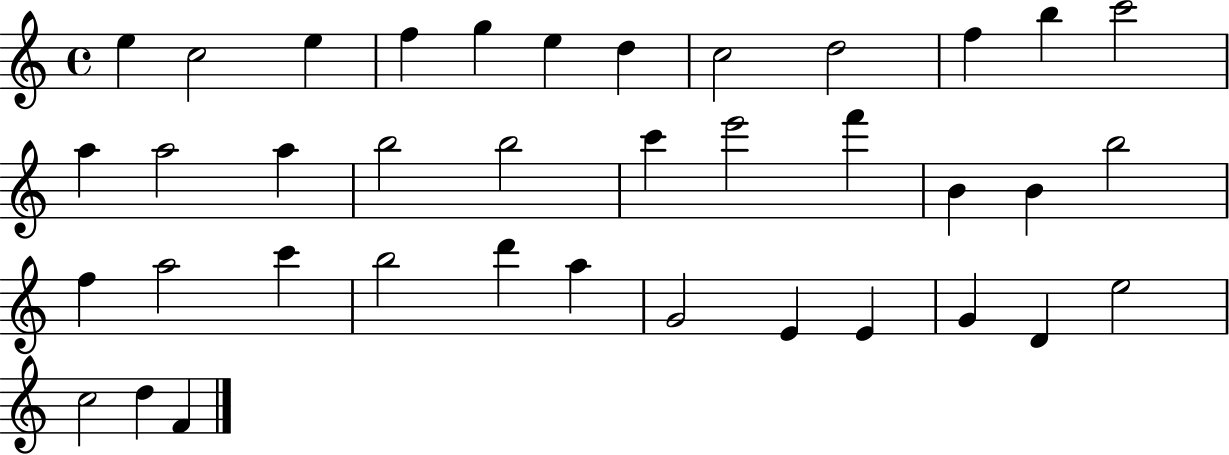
{
  \clef treble
  \time 4/4
  \defaultTimeSignature
  \key c \major
  e''4 c''2 e''4 | f''4 g''4 e''4 d''4 | c''2 d''2 | f''4 b''4 c'''2 | \break a''4 a''2 a''4 | b''2 b''2 | c'''4 e'''2 f'''4 | b'4 b'4 b''2 | \break f''4 a''2 c'''4 | b''2 d'''4 a''4 | g'2 e'4 e'4 | g'4 d'4 e''2 | \break c''2 d''4 f'4 | \bar "|."
}